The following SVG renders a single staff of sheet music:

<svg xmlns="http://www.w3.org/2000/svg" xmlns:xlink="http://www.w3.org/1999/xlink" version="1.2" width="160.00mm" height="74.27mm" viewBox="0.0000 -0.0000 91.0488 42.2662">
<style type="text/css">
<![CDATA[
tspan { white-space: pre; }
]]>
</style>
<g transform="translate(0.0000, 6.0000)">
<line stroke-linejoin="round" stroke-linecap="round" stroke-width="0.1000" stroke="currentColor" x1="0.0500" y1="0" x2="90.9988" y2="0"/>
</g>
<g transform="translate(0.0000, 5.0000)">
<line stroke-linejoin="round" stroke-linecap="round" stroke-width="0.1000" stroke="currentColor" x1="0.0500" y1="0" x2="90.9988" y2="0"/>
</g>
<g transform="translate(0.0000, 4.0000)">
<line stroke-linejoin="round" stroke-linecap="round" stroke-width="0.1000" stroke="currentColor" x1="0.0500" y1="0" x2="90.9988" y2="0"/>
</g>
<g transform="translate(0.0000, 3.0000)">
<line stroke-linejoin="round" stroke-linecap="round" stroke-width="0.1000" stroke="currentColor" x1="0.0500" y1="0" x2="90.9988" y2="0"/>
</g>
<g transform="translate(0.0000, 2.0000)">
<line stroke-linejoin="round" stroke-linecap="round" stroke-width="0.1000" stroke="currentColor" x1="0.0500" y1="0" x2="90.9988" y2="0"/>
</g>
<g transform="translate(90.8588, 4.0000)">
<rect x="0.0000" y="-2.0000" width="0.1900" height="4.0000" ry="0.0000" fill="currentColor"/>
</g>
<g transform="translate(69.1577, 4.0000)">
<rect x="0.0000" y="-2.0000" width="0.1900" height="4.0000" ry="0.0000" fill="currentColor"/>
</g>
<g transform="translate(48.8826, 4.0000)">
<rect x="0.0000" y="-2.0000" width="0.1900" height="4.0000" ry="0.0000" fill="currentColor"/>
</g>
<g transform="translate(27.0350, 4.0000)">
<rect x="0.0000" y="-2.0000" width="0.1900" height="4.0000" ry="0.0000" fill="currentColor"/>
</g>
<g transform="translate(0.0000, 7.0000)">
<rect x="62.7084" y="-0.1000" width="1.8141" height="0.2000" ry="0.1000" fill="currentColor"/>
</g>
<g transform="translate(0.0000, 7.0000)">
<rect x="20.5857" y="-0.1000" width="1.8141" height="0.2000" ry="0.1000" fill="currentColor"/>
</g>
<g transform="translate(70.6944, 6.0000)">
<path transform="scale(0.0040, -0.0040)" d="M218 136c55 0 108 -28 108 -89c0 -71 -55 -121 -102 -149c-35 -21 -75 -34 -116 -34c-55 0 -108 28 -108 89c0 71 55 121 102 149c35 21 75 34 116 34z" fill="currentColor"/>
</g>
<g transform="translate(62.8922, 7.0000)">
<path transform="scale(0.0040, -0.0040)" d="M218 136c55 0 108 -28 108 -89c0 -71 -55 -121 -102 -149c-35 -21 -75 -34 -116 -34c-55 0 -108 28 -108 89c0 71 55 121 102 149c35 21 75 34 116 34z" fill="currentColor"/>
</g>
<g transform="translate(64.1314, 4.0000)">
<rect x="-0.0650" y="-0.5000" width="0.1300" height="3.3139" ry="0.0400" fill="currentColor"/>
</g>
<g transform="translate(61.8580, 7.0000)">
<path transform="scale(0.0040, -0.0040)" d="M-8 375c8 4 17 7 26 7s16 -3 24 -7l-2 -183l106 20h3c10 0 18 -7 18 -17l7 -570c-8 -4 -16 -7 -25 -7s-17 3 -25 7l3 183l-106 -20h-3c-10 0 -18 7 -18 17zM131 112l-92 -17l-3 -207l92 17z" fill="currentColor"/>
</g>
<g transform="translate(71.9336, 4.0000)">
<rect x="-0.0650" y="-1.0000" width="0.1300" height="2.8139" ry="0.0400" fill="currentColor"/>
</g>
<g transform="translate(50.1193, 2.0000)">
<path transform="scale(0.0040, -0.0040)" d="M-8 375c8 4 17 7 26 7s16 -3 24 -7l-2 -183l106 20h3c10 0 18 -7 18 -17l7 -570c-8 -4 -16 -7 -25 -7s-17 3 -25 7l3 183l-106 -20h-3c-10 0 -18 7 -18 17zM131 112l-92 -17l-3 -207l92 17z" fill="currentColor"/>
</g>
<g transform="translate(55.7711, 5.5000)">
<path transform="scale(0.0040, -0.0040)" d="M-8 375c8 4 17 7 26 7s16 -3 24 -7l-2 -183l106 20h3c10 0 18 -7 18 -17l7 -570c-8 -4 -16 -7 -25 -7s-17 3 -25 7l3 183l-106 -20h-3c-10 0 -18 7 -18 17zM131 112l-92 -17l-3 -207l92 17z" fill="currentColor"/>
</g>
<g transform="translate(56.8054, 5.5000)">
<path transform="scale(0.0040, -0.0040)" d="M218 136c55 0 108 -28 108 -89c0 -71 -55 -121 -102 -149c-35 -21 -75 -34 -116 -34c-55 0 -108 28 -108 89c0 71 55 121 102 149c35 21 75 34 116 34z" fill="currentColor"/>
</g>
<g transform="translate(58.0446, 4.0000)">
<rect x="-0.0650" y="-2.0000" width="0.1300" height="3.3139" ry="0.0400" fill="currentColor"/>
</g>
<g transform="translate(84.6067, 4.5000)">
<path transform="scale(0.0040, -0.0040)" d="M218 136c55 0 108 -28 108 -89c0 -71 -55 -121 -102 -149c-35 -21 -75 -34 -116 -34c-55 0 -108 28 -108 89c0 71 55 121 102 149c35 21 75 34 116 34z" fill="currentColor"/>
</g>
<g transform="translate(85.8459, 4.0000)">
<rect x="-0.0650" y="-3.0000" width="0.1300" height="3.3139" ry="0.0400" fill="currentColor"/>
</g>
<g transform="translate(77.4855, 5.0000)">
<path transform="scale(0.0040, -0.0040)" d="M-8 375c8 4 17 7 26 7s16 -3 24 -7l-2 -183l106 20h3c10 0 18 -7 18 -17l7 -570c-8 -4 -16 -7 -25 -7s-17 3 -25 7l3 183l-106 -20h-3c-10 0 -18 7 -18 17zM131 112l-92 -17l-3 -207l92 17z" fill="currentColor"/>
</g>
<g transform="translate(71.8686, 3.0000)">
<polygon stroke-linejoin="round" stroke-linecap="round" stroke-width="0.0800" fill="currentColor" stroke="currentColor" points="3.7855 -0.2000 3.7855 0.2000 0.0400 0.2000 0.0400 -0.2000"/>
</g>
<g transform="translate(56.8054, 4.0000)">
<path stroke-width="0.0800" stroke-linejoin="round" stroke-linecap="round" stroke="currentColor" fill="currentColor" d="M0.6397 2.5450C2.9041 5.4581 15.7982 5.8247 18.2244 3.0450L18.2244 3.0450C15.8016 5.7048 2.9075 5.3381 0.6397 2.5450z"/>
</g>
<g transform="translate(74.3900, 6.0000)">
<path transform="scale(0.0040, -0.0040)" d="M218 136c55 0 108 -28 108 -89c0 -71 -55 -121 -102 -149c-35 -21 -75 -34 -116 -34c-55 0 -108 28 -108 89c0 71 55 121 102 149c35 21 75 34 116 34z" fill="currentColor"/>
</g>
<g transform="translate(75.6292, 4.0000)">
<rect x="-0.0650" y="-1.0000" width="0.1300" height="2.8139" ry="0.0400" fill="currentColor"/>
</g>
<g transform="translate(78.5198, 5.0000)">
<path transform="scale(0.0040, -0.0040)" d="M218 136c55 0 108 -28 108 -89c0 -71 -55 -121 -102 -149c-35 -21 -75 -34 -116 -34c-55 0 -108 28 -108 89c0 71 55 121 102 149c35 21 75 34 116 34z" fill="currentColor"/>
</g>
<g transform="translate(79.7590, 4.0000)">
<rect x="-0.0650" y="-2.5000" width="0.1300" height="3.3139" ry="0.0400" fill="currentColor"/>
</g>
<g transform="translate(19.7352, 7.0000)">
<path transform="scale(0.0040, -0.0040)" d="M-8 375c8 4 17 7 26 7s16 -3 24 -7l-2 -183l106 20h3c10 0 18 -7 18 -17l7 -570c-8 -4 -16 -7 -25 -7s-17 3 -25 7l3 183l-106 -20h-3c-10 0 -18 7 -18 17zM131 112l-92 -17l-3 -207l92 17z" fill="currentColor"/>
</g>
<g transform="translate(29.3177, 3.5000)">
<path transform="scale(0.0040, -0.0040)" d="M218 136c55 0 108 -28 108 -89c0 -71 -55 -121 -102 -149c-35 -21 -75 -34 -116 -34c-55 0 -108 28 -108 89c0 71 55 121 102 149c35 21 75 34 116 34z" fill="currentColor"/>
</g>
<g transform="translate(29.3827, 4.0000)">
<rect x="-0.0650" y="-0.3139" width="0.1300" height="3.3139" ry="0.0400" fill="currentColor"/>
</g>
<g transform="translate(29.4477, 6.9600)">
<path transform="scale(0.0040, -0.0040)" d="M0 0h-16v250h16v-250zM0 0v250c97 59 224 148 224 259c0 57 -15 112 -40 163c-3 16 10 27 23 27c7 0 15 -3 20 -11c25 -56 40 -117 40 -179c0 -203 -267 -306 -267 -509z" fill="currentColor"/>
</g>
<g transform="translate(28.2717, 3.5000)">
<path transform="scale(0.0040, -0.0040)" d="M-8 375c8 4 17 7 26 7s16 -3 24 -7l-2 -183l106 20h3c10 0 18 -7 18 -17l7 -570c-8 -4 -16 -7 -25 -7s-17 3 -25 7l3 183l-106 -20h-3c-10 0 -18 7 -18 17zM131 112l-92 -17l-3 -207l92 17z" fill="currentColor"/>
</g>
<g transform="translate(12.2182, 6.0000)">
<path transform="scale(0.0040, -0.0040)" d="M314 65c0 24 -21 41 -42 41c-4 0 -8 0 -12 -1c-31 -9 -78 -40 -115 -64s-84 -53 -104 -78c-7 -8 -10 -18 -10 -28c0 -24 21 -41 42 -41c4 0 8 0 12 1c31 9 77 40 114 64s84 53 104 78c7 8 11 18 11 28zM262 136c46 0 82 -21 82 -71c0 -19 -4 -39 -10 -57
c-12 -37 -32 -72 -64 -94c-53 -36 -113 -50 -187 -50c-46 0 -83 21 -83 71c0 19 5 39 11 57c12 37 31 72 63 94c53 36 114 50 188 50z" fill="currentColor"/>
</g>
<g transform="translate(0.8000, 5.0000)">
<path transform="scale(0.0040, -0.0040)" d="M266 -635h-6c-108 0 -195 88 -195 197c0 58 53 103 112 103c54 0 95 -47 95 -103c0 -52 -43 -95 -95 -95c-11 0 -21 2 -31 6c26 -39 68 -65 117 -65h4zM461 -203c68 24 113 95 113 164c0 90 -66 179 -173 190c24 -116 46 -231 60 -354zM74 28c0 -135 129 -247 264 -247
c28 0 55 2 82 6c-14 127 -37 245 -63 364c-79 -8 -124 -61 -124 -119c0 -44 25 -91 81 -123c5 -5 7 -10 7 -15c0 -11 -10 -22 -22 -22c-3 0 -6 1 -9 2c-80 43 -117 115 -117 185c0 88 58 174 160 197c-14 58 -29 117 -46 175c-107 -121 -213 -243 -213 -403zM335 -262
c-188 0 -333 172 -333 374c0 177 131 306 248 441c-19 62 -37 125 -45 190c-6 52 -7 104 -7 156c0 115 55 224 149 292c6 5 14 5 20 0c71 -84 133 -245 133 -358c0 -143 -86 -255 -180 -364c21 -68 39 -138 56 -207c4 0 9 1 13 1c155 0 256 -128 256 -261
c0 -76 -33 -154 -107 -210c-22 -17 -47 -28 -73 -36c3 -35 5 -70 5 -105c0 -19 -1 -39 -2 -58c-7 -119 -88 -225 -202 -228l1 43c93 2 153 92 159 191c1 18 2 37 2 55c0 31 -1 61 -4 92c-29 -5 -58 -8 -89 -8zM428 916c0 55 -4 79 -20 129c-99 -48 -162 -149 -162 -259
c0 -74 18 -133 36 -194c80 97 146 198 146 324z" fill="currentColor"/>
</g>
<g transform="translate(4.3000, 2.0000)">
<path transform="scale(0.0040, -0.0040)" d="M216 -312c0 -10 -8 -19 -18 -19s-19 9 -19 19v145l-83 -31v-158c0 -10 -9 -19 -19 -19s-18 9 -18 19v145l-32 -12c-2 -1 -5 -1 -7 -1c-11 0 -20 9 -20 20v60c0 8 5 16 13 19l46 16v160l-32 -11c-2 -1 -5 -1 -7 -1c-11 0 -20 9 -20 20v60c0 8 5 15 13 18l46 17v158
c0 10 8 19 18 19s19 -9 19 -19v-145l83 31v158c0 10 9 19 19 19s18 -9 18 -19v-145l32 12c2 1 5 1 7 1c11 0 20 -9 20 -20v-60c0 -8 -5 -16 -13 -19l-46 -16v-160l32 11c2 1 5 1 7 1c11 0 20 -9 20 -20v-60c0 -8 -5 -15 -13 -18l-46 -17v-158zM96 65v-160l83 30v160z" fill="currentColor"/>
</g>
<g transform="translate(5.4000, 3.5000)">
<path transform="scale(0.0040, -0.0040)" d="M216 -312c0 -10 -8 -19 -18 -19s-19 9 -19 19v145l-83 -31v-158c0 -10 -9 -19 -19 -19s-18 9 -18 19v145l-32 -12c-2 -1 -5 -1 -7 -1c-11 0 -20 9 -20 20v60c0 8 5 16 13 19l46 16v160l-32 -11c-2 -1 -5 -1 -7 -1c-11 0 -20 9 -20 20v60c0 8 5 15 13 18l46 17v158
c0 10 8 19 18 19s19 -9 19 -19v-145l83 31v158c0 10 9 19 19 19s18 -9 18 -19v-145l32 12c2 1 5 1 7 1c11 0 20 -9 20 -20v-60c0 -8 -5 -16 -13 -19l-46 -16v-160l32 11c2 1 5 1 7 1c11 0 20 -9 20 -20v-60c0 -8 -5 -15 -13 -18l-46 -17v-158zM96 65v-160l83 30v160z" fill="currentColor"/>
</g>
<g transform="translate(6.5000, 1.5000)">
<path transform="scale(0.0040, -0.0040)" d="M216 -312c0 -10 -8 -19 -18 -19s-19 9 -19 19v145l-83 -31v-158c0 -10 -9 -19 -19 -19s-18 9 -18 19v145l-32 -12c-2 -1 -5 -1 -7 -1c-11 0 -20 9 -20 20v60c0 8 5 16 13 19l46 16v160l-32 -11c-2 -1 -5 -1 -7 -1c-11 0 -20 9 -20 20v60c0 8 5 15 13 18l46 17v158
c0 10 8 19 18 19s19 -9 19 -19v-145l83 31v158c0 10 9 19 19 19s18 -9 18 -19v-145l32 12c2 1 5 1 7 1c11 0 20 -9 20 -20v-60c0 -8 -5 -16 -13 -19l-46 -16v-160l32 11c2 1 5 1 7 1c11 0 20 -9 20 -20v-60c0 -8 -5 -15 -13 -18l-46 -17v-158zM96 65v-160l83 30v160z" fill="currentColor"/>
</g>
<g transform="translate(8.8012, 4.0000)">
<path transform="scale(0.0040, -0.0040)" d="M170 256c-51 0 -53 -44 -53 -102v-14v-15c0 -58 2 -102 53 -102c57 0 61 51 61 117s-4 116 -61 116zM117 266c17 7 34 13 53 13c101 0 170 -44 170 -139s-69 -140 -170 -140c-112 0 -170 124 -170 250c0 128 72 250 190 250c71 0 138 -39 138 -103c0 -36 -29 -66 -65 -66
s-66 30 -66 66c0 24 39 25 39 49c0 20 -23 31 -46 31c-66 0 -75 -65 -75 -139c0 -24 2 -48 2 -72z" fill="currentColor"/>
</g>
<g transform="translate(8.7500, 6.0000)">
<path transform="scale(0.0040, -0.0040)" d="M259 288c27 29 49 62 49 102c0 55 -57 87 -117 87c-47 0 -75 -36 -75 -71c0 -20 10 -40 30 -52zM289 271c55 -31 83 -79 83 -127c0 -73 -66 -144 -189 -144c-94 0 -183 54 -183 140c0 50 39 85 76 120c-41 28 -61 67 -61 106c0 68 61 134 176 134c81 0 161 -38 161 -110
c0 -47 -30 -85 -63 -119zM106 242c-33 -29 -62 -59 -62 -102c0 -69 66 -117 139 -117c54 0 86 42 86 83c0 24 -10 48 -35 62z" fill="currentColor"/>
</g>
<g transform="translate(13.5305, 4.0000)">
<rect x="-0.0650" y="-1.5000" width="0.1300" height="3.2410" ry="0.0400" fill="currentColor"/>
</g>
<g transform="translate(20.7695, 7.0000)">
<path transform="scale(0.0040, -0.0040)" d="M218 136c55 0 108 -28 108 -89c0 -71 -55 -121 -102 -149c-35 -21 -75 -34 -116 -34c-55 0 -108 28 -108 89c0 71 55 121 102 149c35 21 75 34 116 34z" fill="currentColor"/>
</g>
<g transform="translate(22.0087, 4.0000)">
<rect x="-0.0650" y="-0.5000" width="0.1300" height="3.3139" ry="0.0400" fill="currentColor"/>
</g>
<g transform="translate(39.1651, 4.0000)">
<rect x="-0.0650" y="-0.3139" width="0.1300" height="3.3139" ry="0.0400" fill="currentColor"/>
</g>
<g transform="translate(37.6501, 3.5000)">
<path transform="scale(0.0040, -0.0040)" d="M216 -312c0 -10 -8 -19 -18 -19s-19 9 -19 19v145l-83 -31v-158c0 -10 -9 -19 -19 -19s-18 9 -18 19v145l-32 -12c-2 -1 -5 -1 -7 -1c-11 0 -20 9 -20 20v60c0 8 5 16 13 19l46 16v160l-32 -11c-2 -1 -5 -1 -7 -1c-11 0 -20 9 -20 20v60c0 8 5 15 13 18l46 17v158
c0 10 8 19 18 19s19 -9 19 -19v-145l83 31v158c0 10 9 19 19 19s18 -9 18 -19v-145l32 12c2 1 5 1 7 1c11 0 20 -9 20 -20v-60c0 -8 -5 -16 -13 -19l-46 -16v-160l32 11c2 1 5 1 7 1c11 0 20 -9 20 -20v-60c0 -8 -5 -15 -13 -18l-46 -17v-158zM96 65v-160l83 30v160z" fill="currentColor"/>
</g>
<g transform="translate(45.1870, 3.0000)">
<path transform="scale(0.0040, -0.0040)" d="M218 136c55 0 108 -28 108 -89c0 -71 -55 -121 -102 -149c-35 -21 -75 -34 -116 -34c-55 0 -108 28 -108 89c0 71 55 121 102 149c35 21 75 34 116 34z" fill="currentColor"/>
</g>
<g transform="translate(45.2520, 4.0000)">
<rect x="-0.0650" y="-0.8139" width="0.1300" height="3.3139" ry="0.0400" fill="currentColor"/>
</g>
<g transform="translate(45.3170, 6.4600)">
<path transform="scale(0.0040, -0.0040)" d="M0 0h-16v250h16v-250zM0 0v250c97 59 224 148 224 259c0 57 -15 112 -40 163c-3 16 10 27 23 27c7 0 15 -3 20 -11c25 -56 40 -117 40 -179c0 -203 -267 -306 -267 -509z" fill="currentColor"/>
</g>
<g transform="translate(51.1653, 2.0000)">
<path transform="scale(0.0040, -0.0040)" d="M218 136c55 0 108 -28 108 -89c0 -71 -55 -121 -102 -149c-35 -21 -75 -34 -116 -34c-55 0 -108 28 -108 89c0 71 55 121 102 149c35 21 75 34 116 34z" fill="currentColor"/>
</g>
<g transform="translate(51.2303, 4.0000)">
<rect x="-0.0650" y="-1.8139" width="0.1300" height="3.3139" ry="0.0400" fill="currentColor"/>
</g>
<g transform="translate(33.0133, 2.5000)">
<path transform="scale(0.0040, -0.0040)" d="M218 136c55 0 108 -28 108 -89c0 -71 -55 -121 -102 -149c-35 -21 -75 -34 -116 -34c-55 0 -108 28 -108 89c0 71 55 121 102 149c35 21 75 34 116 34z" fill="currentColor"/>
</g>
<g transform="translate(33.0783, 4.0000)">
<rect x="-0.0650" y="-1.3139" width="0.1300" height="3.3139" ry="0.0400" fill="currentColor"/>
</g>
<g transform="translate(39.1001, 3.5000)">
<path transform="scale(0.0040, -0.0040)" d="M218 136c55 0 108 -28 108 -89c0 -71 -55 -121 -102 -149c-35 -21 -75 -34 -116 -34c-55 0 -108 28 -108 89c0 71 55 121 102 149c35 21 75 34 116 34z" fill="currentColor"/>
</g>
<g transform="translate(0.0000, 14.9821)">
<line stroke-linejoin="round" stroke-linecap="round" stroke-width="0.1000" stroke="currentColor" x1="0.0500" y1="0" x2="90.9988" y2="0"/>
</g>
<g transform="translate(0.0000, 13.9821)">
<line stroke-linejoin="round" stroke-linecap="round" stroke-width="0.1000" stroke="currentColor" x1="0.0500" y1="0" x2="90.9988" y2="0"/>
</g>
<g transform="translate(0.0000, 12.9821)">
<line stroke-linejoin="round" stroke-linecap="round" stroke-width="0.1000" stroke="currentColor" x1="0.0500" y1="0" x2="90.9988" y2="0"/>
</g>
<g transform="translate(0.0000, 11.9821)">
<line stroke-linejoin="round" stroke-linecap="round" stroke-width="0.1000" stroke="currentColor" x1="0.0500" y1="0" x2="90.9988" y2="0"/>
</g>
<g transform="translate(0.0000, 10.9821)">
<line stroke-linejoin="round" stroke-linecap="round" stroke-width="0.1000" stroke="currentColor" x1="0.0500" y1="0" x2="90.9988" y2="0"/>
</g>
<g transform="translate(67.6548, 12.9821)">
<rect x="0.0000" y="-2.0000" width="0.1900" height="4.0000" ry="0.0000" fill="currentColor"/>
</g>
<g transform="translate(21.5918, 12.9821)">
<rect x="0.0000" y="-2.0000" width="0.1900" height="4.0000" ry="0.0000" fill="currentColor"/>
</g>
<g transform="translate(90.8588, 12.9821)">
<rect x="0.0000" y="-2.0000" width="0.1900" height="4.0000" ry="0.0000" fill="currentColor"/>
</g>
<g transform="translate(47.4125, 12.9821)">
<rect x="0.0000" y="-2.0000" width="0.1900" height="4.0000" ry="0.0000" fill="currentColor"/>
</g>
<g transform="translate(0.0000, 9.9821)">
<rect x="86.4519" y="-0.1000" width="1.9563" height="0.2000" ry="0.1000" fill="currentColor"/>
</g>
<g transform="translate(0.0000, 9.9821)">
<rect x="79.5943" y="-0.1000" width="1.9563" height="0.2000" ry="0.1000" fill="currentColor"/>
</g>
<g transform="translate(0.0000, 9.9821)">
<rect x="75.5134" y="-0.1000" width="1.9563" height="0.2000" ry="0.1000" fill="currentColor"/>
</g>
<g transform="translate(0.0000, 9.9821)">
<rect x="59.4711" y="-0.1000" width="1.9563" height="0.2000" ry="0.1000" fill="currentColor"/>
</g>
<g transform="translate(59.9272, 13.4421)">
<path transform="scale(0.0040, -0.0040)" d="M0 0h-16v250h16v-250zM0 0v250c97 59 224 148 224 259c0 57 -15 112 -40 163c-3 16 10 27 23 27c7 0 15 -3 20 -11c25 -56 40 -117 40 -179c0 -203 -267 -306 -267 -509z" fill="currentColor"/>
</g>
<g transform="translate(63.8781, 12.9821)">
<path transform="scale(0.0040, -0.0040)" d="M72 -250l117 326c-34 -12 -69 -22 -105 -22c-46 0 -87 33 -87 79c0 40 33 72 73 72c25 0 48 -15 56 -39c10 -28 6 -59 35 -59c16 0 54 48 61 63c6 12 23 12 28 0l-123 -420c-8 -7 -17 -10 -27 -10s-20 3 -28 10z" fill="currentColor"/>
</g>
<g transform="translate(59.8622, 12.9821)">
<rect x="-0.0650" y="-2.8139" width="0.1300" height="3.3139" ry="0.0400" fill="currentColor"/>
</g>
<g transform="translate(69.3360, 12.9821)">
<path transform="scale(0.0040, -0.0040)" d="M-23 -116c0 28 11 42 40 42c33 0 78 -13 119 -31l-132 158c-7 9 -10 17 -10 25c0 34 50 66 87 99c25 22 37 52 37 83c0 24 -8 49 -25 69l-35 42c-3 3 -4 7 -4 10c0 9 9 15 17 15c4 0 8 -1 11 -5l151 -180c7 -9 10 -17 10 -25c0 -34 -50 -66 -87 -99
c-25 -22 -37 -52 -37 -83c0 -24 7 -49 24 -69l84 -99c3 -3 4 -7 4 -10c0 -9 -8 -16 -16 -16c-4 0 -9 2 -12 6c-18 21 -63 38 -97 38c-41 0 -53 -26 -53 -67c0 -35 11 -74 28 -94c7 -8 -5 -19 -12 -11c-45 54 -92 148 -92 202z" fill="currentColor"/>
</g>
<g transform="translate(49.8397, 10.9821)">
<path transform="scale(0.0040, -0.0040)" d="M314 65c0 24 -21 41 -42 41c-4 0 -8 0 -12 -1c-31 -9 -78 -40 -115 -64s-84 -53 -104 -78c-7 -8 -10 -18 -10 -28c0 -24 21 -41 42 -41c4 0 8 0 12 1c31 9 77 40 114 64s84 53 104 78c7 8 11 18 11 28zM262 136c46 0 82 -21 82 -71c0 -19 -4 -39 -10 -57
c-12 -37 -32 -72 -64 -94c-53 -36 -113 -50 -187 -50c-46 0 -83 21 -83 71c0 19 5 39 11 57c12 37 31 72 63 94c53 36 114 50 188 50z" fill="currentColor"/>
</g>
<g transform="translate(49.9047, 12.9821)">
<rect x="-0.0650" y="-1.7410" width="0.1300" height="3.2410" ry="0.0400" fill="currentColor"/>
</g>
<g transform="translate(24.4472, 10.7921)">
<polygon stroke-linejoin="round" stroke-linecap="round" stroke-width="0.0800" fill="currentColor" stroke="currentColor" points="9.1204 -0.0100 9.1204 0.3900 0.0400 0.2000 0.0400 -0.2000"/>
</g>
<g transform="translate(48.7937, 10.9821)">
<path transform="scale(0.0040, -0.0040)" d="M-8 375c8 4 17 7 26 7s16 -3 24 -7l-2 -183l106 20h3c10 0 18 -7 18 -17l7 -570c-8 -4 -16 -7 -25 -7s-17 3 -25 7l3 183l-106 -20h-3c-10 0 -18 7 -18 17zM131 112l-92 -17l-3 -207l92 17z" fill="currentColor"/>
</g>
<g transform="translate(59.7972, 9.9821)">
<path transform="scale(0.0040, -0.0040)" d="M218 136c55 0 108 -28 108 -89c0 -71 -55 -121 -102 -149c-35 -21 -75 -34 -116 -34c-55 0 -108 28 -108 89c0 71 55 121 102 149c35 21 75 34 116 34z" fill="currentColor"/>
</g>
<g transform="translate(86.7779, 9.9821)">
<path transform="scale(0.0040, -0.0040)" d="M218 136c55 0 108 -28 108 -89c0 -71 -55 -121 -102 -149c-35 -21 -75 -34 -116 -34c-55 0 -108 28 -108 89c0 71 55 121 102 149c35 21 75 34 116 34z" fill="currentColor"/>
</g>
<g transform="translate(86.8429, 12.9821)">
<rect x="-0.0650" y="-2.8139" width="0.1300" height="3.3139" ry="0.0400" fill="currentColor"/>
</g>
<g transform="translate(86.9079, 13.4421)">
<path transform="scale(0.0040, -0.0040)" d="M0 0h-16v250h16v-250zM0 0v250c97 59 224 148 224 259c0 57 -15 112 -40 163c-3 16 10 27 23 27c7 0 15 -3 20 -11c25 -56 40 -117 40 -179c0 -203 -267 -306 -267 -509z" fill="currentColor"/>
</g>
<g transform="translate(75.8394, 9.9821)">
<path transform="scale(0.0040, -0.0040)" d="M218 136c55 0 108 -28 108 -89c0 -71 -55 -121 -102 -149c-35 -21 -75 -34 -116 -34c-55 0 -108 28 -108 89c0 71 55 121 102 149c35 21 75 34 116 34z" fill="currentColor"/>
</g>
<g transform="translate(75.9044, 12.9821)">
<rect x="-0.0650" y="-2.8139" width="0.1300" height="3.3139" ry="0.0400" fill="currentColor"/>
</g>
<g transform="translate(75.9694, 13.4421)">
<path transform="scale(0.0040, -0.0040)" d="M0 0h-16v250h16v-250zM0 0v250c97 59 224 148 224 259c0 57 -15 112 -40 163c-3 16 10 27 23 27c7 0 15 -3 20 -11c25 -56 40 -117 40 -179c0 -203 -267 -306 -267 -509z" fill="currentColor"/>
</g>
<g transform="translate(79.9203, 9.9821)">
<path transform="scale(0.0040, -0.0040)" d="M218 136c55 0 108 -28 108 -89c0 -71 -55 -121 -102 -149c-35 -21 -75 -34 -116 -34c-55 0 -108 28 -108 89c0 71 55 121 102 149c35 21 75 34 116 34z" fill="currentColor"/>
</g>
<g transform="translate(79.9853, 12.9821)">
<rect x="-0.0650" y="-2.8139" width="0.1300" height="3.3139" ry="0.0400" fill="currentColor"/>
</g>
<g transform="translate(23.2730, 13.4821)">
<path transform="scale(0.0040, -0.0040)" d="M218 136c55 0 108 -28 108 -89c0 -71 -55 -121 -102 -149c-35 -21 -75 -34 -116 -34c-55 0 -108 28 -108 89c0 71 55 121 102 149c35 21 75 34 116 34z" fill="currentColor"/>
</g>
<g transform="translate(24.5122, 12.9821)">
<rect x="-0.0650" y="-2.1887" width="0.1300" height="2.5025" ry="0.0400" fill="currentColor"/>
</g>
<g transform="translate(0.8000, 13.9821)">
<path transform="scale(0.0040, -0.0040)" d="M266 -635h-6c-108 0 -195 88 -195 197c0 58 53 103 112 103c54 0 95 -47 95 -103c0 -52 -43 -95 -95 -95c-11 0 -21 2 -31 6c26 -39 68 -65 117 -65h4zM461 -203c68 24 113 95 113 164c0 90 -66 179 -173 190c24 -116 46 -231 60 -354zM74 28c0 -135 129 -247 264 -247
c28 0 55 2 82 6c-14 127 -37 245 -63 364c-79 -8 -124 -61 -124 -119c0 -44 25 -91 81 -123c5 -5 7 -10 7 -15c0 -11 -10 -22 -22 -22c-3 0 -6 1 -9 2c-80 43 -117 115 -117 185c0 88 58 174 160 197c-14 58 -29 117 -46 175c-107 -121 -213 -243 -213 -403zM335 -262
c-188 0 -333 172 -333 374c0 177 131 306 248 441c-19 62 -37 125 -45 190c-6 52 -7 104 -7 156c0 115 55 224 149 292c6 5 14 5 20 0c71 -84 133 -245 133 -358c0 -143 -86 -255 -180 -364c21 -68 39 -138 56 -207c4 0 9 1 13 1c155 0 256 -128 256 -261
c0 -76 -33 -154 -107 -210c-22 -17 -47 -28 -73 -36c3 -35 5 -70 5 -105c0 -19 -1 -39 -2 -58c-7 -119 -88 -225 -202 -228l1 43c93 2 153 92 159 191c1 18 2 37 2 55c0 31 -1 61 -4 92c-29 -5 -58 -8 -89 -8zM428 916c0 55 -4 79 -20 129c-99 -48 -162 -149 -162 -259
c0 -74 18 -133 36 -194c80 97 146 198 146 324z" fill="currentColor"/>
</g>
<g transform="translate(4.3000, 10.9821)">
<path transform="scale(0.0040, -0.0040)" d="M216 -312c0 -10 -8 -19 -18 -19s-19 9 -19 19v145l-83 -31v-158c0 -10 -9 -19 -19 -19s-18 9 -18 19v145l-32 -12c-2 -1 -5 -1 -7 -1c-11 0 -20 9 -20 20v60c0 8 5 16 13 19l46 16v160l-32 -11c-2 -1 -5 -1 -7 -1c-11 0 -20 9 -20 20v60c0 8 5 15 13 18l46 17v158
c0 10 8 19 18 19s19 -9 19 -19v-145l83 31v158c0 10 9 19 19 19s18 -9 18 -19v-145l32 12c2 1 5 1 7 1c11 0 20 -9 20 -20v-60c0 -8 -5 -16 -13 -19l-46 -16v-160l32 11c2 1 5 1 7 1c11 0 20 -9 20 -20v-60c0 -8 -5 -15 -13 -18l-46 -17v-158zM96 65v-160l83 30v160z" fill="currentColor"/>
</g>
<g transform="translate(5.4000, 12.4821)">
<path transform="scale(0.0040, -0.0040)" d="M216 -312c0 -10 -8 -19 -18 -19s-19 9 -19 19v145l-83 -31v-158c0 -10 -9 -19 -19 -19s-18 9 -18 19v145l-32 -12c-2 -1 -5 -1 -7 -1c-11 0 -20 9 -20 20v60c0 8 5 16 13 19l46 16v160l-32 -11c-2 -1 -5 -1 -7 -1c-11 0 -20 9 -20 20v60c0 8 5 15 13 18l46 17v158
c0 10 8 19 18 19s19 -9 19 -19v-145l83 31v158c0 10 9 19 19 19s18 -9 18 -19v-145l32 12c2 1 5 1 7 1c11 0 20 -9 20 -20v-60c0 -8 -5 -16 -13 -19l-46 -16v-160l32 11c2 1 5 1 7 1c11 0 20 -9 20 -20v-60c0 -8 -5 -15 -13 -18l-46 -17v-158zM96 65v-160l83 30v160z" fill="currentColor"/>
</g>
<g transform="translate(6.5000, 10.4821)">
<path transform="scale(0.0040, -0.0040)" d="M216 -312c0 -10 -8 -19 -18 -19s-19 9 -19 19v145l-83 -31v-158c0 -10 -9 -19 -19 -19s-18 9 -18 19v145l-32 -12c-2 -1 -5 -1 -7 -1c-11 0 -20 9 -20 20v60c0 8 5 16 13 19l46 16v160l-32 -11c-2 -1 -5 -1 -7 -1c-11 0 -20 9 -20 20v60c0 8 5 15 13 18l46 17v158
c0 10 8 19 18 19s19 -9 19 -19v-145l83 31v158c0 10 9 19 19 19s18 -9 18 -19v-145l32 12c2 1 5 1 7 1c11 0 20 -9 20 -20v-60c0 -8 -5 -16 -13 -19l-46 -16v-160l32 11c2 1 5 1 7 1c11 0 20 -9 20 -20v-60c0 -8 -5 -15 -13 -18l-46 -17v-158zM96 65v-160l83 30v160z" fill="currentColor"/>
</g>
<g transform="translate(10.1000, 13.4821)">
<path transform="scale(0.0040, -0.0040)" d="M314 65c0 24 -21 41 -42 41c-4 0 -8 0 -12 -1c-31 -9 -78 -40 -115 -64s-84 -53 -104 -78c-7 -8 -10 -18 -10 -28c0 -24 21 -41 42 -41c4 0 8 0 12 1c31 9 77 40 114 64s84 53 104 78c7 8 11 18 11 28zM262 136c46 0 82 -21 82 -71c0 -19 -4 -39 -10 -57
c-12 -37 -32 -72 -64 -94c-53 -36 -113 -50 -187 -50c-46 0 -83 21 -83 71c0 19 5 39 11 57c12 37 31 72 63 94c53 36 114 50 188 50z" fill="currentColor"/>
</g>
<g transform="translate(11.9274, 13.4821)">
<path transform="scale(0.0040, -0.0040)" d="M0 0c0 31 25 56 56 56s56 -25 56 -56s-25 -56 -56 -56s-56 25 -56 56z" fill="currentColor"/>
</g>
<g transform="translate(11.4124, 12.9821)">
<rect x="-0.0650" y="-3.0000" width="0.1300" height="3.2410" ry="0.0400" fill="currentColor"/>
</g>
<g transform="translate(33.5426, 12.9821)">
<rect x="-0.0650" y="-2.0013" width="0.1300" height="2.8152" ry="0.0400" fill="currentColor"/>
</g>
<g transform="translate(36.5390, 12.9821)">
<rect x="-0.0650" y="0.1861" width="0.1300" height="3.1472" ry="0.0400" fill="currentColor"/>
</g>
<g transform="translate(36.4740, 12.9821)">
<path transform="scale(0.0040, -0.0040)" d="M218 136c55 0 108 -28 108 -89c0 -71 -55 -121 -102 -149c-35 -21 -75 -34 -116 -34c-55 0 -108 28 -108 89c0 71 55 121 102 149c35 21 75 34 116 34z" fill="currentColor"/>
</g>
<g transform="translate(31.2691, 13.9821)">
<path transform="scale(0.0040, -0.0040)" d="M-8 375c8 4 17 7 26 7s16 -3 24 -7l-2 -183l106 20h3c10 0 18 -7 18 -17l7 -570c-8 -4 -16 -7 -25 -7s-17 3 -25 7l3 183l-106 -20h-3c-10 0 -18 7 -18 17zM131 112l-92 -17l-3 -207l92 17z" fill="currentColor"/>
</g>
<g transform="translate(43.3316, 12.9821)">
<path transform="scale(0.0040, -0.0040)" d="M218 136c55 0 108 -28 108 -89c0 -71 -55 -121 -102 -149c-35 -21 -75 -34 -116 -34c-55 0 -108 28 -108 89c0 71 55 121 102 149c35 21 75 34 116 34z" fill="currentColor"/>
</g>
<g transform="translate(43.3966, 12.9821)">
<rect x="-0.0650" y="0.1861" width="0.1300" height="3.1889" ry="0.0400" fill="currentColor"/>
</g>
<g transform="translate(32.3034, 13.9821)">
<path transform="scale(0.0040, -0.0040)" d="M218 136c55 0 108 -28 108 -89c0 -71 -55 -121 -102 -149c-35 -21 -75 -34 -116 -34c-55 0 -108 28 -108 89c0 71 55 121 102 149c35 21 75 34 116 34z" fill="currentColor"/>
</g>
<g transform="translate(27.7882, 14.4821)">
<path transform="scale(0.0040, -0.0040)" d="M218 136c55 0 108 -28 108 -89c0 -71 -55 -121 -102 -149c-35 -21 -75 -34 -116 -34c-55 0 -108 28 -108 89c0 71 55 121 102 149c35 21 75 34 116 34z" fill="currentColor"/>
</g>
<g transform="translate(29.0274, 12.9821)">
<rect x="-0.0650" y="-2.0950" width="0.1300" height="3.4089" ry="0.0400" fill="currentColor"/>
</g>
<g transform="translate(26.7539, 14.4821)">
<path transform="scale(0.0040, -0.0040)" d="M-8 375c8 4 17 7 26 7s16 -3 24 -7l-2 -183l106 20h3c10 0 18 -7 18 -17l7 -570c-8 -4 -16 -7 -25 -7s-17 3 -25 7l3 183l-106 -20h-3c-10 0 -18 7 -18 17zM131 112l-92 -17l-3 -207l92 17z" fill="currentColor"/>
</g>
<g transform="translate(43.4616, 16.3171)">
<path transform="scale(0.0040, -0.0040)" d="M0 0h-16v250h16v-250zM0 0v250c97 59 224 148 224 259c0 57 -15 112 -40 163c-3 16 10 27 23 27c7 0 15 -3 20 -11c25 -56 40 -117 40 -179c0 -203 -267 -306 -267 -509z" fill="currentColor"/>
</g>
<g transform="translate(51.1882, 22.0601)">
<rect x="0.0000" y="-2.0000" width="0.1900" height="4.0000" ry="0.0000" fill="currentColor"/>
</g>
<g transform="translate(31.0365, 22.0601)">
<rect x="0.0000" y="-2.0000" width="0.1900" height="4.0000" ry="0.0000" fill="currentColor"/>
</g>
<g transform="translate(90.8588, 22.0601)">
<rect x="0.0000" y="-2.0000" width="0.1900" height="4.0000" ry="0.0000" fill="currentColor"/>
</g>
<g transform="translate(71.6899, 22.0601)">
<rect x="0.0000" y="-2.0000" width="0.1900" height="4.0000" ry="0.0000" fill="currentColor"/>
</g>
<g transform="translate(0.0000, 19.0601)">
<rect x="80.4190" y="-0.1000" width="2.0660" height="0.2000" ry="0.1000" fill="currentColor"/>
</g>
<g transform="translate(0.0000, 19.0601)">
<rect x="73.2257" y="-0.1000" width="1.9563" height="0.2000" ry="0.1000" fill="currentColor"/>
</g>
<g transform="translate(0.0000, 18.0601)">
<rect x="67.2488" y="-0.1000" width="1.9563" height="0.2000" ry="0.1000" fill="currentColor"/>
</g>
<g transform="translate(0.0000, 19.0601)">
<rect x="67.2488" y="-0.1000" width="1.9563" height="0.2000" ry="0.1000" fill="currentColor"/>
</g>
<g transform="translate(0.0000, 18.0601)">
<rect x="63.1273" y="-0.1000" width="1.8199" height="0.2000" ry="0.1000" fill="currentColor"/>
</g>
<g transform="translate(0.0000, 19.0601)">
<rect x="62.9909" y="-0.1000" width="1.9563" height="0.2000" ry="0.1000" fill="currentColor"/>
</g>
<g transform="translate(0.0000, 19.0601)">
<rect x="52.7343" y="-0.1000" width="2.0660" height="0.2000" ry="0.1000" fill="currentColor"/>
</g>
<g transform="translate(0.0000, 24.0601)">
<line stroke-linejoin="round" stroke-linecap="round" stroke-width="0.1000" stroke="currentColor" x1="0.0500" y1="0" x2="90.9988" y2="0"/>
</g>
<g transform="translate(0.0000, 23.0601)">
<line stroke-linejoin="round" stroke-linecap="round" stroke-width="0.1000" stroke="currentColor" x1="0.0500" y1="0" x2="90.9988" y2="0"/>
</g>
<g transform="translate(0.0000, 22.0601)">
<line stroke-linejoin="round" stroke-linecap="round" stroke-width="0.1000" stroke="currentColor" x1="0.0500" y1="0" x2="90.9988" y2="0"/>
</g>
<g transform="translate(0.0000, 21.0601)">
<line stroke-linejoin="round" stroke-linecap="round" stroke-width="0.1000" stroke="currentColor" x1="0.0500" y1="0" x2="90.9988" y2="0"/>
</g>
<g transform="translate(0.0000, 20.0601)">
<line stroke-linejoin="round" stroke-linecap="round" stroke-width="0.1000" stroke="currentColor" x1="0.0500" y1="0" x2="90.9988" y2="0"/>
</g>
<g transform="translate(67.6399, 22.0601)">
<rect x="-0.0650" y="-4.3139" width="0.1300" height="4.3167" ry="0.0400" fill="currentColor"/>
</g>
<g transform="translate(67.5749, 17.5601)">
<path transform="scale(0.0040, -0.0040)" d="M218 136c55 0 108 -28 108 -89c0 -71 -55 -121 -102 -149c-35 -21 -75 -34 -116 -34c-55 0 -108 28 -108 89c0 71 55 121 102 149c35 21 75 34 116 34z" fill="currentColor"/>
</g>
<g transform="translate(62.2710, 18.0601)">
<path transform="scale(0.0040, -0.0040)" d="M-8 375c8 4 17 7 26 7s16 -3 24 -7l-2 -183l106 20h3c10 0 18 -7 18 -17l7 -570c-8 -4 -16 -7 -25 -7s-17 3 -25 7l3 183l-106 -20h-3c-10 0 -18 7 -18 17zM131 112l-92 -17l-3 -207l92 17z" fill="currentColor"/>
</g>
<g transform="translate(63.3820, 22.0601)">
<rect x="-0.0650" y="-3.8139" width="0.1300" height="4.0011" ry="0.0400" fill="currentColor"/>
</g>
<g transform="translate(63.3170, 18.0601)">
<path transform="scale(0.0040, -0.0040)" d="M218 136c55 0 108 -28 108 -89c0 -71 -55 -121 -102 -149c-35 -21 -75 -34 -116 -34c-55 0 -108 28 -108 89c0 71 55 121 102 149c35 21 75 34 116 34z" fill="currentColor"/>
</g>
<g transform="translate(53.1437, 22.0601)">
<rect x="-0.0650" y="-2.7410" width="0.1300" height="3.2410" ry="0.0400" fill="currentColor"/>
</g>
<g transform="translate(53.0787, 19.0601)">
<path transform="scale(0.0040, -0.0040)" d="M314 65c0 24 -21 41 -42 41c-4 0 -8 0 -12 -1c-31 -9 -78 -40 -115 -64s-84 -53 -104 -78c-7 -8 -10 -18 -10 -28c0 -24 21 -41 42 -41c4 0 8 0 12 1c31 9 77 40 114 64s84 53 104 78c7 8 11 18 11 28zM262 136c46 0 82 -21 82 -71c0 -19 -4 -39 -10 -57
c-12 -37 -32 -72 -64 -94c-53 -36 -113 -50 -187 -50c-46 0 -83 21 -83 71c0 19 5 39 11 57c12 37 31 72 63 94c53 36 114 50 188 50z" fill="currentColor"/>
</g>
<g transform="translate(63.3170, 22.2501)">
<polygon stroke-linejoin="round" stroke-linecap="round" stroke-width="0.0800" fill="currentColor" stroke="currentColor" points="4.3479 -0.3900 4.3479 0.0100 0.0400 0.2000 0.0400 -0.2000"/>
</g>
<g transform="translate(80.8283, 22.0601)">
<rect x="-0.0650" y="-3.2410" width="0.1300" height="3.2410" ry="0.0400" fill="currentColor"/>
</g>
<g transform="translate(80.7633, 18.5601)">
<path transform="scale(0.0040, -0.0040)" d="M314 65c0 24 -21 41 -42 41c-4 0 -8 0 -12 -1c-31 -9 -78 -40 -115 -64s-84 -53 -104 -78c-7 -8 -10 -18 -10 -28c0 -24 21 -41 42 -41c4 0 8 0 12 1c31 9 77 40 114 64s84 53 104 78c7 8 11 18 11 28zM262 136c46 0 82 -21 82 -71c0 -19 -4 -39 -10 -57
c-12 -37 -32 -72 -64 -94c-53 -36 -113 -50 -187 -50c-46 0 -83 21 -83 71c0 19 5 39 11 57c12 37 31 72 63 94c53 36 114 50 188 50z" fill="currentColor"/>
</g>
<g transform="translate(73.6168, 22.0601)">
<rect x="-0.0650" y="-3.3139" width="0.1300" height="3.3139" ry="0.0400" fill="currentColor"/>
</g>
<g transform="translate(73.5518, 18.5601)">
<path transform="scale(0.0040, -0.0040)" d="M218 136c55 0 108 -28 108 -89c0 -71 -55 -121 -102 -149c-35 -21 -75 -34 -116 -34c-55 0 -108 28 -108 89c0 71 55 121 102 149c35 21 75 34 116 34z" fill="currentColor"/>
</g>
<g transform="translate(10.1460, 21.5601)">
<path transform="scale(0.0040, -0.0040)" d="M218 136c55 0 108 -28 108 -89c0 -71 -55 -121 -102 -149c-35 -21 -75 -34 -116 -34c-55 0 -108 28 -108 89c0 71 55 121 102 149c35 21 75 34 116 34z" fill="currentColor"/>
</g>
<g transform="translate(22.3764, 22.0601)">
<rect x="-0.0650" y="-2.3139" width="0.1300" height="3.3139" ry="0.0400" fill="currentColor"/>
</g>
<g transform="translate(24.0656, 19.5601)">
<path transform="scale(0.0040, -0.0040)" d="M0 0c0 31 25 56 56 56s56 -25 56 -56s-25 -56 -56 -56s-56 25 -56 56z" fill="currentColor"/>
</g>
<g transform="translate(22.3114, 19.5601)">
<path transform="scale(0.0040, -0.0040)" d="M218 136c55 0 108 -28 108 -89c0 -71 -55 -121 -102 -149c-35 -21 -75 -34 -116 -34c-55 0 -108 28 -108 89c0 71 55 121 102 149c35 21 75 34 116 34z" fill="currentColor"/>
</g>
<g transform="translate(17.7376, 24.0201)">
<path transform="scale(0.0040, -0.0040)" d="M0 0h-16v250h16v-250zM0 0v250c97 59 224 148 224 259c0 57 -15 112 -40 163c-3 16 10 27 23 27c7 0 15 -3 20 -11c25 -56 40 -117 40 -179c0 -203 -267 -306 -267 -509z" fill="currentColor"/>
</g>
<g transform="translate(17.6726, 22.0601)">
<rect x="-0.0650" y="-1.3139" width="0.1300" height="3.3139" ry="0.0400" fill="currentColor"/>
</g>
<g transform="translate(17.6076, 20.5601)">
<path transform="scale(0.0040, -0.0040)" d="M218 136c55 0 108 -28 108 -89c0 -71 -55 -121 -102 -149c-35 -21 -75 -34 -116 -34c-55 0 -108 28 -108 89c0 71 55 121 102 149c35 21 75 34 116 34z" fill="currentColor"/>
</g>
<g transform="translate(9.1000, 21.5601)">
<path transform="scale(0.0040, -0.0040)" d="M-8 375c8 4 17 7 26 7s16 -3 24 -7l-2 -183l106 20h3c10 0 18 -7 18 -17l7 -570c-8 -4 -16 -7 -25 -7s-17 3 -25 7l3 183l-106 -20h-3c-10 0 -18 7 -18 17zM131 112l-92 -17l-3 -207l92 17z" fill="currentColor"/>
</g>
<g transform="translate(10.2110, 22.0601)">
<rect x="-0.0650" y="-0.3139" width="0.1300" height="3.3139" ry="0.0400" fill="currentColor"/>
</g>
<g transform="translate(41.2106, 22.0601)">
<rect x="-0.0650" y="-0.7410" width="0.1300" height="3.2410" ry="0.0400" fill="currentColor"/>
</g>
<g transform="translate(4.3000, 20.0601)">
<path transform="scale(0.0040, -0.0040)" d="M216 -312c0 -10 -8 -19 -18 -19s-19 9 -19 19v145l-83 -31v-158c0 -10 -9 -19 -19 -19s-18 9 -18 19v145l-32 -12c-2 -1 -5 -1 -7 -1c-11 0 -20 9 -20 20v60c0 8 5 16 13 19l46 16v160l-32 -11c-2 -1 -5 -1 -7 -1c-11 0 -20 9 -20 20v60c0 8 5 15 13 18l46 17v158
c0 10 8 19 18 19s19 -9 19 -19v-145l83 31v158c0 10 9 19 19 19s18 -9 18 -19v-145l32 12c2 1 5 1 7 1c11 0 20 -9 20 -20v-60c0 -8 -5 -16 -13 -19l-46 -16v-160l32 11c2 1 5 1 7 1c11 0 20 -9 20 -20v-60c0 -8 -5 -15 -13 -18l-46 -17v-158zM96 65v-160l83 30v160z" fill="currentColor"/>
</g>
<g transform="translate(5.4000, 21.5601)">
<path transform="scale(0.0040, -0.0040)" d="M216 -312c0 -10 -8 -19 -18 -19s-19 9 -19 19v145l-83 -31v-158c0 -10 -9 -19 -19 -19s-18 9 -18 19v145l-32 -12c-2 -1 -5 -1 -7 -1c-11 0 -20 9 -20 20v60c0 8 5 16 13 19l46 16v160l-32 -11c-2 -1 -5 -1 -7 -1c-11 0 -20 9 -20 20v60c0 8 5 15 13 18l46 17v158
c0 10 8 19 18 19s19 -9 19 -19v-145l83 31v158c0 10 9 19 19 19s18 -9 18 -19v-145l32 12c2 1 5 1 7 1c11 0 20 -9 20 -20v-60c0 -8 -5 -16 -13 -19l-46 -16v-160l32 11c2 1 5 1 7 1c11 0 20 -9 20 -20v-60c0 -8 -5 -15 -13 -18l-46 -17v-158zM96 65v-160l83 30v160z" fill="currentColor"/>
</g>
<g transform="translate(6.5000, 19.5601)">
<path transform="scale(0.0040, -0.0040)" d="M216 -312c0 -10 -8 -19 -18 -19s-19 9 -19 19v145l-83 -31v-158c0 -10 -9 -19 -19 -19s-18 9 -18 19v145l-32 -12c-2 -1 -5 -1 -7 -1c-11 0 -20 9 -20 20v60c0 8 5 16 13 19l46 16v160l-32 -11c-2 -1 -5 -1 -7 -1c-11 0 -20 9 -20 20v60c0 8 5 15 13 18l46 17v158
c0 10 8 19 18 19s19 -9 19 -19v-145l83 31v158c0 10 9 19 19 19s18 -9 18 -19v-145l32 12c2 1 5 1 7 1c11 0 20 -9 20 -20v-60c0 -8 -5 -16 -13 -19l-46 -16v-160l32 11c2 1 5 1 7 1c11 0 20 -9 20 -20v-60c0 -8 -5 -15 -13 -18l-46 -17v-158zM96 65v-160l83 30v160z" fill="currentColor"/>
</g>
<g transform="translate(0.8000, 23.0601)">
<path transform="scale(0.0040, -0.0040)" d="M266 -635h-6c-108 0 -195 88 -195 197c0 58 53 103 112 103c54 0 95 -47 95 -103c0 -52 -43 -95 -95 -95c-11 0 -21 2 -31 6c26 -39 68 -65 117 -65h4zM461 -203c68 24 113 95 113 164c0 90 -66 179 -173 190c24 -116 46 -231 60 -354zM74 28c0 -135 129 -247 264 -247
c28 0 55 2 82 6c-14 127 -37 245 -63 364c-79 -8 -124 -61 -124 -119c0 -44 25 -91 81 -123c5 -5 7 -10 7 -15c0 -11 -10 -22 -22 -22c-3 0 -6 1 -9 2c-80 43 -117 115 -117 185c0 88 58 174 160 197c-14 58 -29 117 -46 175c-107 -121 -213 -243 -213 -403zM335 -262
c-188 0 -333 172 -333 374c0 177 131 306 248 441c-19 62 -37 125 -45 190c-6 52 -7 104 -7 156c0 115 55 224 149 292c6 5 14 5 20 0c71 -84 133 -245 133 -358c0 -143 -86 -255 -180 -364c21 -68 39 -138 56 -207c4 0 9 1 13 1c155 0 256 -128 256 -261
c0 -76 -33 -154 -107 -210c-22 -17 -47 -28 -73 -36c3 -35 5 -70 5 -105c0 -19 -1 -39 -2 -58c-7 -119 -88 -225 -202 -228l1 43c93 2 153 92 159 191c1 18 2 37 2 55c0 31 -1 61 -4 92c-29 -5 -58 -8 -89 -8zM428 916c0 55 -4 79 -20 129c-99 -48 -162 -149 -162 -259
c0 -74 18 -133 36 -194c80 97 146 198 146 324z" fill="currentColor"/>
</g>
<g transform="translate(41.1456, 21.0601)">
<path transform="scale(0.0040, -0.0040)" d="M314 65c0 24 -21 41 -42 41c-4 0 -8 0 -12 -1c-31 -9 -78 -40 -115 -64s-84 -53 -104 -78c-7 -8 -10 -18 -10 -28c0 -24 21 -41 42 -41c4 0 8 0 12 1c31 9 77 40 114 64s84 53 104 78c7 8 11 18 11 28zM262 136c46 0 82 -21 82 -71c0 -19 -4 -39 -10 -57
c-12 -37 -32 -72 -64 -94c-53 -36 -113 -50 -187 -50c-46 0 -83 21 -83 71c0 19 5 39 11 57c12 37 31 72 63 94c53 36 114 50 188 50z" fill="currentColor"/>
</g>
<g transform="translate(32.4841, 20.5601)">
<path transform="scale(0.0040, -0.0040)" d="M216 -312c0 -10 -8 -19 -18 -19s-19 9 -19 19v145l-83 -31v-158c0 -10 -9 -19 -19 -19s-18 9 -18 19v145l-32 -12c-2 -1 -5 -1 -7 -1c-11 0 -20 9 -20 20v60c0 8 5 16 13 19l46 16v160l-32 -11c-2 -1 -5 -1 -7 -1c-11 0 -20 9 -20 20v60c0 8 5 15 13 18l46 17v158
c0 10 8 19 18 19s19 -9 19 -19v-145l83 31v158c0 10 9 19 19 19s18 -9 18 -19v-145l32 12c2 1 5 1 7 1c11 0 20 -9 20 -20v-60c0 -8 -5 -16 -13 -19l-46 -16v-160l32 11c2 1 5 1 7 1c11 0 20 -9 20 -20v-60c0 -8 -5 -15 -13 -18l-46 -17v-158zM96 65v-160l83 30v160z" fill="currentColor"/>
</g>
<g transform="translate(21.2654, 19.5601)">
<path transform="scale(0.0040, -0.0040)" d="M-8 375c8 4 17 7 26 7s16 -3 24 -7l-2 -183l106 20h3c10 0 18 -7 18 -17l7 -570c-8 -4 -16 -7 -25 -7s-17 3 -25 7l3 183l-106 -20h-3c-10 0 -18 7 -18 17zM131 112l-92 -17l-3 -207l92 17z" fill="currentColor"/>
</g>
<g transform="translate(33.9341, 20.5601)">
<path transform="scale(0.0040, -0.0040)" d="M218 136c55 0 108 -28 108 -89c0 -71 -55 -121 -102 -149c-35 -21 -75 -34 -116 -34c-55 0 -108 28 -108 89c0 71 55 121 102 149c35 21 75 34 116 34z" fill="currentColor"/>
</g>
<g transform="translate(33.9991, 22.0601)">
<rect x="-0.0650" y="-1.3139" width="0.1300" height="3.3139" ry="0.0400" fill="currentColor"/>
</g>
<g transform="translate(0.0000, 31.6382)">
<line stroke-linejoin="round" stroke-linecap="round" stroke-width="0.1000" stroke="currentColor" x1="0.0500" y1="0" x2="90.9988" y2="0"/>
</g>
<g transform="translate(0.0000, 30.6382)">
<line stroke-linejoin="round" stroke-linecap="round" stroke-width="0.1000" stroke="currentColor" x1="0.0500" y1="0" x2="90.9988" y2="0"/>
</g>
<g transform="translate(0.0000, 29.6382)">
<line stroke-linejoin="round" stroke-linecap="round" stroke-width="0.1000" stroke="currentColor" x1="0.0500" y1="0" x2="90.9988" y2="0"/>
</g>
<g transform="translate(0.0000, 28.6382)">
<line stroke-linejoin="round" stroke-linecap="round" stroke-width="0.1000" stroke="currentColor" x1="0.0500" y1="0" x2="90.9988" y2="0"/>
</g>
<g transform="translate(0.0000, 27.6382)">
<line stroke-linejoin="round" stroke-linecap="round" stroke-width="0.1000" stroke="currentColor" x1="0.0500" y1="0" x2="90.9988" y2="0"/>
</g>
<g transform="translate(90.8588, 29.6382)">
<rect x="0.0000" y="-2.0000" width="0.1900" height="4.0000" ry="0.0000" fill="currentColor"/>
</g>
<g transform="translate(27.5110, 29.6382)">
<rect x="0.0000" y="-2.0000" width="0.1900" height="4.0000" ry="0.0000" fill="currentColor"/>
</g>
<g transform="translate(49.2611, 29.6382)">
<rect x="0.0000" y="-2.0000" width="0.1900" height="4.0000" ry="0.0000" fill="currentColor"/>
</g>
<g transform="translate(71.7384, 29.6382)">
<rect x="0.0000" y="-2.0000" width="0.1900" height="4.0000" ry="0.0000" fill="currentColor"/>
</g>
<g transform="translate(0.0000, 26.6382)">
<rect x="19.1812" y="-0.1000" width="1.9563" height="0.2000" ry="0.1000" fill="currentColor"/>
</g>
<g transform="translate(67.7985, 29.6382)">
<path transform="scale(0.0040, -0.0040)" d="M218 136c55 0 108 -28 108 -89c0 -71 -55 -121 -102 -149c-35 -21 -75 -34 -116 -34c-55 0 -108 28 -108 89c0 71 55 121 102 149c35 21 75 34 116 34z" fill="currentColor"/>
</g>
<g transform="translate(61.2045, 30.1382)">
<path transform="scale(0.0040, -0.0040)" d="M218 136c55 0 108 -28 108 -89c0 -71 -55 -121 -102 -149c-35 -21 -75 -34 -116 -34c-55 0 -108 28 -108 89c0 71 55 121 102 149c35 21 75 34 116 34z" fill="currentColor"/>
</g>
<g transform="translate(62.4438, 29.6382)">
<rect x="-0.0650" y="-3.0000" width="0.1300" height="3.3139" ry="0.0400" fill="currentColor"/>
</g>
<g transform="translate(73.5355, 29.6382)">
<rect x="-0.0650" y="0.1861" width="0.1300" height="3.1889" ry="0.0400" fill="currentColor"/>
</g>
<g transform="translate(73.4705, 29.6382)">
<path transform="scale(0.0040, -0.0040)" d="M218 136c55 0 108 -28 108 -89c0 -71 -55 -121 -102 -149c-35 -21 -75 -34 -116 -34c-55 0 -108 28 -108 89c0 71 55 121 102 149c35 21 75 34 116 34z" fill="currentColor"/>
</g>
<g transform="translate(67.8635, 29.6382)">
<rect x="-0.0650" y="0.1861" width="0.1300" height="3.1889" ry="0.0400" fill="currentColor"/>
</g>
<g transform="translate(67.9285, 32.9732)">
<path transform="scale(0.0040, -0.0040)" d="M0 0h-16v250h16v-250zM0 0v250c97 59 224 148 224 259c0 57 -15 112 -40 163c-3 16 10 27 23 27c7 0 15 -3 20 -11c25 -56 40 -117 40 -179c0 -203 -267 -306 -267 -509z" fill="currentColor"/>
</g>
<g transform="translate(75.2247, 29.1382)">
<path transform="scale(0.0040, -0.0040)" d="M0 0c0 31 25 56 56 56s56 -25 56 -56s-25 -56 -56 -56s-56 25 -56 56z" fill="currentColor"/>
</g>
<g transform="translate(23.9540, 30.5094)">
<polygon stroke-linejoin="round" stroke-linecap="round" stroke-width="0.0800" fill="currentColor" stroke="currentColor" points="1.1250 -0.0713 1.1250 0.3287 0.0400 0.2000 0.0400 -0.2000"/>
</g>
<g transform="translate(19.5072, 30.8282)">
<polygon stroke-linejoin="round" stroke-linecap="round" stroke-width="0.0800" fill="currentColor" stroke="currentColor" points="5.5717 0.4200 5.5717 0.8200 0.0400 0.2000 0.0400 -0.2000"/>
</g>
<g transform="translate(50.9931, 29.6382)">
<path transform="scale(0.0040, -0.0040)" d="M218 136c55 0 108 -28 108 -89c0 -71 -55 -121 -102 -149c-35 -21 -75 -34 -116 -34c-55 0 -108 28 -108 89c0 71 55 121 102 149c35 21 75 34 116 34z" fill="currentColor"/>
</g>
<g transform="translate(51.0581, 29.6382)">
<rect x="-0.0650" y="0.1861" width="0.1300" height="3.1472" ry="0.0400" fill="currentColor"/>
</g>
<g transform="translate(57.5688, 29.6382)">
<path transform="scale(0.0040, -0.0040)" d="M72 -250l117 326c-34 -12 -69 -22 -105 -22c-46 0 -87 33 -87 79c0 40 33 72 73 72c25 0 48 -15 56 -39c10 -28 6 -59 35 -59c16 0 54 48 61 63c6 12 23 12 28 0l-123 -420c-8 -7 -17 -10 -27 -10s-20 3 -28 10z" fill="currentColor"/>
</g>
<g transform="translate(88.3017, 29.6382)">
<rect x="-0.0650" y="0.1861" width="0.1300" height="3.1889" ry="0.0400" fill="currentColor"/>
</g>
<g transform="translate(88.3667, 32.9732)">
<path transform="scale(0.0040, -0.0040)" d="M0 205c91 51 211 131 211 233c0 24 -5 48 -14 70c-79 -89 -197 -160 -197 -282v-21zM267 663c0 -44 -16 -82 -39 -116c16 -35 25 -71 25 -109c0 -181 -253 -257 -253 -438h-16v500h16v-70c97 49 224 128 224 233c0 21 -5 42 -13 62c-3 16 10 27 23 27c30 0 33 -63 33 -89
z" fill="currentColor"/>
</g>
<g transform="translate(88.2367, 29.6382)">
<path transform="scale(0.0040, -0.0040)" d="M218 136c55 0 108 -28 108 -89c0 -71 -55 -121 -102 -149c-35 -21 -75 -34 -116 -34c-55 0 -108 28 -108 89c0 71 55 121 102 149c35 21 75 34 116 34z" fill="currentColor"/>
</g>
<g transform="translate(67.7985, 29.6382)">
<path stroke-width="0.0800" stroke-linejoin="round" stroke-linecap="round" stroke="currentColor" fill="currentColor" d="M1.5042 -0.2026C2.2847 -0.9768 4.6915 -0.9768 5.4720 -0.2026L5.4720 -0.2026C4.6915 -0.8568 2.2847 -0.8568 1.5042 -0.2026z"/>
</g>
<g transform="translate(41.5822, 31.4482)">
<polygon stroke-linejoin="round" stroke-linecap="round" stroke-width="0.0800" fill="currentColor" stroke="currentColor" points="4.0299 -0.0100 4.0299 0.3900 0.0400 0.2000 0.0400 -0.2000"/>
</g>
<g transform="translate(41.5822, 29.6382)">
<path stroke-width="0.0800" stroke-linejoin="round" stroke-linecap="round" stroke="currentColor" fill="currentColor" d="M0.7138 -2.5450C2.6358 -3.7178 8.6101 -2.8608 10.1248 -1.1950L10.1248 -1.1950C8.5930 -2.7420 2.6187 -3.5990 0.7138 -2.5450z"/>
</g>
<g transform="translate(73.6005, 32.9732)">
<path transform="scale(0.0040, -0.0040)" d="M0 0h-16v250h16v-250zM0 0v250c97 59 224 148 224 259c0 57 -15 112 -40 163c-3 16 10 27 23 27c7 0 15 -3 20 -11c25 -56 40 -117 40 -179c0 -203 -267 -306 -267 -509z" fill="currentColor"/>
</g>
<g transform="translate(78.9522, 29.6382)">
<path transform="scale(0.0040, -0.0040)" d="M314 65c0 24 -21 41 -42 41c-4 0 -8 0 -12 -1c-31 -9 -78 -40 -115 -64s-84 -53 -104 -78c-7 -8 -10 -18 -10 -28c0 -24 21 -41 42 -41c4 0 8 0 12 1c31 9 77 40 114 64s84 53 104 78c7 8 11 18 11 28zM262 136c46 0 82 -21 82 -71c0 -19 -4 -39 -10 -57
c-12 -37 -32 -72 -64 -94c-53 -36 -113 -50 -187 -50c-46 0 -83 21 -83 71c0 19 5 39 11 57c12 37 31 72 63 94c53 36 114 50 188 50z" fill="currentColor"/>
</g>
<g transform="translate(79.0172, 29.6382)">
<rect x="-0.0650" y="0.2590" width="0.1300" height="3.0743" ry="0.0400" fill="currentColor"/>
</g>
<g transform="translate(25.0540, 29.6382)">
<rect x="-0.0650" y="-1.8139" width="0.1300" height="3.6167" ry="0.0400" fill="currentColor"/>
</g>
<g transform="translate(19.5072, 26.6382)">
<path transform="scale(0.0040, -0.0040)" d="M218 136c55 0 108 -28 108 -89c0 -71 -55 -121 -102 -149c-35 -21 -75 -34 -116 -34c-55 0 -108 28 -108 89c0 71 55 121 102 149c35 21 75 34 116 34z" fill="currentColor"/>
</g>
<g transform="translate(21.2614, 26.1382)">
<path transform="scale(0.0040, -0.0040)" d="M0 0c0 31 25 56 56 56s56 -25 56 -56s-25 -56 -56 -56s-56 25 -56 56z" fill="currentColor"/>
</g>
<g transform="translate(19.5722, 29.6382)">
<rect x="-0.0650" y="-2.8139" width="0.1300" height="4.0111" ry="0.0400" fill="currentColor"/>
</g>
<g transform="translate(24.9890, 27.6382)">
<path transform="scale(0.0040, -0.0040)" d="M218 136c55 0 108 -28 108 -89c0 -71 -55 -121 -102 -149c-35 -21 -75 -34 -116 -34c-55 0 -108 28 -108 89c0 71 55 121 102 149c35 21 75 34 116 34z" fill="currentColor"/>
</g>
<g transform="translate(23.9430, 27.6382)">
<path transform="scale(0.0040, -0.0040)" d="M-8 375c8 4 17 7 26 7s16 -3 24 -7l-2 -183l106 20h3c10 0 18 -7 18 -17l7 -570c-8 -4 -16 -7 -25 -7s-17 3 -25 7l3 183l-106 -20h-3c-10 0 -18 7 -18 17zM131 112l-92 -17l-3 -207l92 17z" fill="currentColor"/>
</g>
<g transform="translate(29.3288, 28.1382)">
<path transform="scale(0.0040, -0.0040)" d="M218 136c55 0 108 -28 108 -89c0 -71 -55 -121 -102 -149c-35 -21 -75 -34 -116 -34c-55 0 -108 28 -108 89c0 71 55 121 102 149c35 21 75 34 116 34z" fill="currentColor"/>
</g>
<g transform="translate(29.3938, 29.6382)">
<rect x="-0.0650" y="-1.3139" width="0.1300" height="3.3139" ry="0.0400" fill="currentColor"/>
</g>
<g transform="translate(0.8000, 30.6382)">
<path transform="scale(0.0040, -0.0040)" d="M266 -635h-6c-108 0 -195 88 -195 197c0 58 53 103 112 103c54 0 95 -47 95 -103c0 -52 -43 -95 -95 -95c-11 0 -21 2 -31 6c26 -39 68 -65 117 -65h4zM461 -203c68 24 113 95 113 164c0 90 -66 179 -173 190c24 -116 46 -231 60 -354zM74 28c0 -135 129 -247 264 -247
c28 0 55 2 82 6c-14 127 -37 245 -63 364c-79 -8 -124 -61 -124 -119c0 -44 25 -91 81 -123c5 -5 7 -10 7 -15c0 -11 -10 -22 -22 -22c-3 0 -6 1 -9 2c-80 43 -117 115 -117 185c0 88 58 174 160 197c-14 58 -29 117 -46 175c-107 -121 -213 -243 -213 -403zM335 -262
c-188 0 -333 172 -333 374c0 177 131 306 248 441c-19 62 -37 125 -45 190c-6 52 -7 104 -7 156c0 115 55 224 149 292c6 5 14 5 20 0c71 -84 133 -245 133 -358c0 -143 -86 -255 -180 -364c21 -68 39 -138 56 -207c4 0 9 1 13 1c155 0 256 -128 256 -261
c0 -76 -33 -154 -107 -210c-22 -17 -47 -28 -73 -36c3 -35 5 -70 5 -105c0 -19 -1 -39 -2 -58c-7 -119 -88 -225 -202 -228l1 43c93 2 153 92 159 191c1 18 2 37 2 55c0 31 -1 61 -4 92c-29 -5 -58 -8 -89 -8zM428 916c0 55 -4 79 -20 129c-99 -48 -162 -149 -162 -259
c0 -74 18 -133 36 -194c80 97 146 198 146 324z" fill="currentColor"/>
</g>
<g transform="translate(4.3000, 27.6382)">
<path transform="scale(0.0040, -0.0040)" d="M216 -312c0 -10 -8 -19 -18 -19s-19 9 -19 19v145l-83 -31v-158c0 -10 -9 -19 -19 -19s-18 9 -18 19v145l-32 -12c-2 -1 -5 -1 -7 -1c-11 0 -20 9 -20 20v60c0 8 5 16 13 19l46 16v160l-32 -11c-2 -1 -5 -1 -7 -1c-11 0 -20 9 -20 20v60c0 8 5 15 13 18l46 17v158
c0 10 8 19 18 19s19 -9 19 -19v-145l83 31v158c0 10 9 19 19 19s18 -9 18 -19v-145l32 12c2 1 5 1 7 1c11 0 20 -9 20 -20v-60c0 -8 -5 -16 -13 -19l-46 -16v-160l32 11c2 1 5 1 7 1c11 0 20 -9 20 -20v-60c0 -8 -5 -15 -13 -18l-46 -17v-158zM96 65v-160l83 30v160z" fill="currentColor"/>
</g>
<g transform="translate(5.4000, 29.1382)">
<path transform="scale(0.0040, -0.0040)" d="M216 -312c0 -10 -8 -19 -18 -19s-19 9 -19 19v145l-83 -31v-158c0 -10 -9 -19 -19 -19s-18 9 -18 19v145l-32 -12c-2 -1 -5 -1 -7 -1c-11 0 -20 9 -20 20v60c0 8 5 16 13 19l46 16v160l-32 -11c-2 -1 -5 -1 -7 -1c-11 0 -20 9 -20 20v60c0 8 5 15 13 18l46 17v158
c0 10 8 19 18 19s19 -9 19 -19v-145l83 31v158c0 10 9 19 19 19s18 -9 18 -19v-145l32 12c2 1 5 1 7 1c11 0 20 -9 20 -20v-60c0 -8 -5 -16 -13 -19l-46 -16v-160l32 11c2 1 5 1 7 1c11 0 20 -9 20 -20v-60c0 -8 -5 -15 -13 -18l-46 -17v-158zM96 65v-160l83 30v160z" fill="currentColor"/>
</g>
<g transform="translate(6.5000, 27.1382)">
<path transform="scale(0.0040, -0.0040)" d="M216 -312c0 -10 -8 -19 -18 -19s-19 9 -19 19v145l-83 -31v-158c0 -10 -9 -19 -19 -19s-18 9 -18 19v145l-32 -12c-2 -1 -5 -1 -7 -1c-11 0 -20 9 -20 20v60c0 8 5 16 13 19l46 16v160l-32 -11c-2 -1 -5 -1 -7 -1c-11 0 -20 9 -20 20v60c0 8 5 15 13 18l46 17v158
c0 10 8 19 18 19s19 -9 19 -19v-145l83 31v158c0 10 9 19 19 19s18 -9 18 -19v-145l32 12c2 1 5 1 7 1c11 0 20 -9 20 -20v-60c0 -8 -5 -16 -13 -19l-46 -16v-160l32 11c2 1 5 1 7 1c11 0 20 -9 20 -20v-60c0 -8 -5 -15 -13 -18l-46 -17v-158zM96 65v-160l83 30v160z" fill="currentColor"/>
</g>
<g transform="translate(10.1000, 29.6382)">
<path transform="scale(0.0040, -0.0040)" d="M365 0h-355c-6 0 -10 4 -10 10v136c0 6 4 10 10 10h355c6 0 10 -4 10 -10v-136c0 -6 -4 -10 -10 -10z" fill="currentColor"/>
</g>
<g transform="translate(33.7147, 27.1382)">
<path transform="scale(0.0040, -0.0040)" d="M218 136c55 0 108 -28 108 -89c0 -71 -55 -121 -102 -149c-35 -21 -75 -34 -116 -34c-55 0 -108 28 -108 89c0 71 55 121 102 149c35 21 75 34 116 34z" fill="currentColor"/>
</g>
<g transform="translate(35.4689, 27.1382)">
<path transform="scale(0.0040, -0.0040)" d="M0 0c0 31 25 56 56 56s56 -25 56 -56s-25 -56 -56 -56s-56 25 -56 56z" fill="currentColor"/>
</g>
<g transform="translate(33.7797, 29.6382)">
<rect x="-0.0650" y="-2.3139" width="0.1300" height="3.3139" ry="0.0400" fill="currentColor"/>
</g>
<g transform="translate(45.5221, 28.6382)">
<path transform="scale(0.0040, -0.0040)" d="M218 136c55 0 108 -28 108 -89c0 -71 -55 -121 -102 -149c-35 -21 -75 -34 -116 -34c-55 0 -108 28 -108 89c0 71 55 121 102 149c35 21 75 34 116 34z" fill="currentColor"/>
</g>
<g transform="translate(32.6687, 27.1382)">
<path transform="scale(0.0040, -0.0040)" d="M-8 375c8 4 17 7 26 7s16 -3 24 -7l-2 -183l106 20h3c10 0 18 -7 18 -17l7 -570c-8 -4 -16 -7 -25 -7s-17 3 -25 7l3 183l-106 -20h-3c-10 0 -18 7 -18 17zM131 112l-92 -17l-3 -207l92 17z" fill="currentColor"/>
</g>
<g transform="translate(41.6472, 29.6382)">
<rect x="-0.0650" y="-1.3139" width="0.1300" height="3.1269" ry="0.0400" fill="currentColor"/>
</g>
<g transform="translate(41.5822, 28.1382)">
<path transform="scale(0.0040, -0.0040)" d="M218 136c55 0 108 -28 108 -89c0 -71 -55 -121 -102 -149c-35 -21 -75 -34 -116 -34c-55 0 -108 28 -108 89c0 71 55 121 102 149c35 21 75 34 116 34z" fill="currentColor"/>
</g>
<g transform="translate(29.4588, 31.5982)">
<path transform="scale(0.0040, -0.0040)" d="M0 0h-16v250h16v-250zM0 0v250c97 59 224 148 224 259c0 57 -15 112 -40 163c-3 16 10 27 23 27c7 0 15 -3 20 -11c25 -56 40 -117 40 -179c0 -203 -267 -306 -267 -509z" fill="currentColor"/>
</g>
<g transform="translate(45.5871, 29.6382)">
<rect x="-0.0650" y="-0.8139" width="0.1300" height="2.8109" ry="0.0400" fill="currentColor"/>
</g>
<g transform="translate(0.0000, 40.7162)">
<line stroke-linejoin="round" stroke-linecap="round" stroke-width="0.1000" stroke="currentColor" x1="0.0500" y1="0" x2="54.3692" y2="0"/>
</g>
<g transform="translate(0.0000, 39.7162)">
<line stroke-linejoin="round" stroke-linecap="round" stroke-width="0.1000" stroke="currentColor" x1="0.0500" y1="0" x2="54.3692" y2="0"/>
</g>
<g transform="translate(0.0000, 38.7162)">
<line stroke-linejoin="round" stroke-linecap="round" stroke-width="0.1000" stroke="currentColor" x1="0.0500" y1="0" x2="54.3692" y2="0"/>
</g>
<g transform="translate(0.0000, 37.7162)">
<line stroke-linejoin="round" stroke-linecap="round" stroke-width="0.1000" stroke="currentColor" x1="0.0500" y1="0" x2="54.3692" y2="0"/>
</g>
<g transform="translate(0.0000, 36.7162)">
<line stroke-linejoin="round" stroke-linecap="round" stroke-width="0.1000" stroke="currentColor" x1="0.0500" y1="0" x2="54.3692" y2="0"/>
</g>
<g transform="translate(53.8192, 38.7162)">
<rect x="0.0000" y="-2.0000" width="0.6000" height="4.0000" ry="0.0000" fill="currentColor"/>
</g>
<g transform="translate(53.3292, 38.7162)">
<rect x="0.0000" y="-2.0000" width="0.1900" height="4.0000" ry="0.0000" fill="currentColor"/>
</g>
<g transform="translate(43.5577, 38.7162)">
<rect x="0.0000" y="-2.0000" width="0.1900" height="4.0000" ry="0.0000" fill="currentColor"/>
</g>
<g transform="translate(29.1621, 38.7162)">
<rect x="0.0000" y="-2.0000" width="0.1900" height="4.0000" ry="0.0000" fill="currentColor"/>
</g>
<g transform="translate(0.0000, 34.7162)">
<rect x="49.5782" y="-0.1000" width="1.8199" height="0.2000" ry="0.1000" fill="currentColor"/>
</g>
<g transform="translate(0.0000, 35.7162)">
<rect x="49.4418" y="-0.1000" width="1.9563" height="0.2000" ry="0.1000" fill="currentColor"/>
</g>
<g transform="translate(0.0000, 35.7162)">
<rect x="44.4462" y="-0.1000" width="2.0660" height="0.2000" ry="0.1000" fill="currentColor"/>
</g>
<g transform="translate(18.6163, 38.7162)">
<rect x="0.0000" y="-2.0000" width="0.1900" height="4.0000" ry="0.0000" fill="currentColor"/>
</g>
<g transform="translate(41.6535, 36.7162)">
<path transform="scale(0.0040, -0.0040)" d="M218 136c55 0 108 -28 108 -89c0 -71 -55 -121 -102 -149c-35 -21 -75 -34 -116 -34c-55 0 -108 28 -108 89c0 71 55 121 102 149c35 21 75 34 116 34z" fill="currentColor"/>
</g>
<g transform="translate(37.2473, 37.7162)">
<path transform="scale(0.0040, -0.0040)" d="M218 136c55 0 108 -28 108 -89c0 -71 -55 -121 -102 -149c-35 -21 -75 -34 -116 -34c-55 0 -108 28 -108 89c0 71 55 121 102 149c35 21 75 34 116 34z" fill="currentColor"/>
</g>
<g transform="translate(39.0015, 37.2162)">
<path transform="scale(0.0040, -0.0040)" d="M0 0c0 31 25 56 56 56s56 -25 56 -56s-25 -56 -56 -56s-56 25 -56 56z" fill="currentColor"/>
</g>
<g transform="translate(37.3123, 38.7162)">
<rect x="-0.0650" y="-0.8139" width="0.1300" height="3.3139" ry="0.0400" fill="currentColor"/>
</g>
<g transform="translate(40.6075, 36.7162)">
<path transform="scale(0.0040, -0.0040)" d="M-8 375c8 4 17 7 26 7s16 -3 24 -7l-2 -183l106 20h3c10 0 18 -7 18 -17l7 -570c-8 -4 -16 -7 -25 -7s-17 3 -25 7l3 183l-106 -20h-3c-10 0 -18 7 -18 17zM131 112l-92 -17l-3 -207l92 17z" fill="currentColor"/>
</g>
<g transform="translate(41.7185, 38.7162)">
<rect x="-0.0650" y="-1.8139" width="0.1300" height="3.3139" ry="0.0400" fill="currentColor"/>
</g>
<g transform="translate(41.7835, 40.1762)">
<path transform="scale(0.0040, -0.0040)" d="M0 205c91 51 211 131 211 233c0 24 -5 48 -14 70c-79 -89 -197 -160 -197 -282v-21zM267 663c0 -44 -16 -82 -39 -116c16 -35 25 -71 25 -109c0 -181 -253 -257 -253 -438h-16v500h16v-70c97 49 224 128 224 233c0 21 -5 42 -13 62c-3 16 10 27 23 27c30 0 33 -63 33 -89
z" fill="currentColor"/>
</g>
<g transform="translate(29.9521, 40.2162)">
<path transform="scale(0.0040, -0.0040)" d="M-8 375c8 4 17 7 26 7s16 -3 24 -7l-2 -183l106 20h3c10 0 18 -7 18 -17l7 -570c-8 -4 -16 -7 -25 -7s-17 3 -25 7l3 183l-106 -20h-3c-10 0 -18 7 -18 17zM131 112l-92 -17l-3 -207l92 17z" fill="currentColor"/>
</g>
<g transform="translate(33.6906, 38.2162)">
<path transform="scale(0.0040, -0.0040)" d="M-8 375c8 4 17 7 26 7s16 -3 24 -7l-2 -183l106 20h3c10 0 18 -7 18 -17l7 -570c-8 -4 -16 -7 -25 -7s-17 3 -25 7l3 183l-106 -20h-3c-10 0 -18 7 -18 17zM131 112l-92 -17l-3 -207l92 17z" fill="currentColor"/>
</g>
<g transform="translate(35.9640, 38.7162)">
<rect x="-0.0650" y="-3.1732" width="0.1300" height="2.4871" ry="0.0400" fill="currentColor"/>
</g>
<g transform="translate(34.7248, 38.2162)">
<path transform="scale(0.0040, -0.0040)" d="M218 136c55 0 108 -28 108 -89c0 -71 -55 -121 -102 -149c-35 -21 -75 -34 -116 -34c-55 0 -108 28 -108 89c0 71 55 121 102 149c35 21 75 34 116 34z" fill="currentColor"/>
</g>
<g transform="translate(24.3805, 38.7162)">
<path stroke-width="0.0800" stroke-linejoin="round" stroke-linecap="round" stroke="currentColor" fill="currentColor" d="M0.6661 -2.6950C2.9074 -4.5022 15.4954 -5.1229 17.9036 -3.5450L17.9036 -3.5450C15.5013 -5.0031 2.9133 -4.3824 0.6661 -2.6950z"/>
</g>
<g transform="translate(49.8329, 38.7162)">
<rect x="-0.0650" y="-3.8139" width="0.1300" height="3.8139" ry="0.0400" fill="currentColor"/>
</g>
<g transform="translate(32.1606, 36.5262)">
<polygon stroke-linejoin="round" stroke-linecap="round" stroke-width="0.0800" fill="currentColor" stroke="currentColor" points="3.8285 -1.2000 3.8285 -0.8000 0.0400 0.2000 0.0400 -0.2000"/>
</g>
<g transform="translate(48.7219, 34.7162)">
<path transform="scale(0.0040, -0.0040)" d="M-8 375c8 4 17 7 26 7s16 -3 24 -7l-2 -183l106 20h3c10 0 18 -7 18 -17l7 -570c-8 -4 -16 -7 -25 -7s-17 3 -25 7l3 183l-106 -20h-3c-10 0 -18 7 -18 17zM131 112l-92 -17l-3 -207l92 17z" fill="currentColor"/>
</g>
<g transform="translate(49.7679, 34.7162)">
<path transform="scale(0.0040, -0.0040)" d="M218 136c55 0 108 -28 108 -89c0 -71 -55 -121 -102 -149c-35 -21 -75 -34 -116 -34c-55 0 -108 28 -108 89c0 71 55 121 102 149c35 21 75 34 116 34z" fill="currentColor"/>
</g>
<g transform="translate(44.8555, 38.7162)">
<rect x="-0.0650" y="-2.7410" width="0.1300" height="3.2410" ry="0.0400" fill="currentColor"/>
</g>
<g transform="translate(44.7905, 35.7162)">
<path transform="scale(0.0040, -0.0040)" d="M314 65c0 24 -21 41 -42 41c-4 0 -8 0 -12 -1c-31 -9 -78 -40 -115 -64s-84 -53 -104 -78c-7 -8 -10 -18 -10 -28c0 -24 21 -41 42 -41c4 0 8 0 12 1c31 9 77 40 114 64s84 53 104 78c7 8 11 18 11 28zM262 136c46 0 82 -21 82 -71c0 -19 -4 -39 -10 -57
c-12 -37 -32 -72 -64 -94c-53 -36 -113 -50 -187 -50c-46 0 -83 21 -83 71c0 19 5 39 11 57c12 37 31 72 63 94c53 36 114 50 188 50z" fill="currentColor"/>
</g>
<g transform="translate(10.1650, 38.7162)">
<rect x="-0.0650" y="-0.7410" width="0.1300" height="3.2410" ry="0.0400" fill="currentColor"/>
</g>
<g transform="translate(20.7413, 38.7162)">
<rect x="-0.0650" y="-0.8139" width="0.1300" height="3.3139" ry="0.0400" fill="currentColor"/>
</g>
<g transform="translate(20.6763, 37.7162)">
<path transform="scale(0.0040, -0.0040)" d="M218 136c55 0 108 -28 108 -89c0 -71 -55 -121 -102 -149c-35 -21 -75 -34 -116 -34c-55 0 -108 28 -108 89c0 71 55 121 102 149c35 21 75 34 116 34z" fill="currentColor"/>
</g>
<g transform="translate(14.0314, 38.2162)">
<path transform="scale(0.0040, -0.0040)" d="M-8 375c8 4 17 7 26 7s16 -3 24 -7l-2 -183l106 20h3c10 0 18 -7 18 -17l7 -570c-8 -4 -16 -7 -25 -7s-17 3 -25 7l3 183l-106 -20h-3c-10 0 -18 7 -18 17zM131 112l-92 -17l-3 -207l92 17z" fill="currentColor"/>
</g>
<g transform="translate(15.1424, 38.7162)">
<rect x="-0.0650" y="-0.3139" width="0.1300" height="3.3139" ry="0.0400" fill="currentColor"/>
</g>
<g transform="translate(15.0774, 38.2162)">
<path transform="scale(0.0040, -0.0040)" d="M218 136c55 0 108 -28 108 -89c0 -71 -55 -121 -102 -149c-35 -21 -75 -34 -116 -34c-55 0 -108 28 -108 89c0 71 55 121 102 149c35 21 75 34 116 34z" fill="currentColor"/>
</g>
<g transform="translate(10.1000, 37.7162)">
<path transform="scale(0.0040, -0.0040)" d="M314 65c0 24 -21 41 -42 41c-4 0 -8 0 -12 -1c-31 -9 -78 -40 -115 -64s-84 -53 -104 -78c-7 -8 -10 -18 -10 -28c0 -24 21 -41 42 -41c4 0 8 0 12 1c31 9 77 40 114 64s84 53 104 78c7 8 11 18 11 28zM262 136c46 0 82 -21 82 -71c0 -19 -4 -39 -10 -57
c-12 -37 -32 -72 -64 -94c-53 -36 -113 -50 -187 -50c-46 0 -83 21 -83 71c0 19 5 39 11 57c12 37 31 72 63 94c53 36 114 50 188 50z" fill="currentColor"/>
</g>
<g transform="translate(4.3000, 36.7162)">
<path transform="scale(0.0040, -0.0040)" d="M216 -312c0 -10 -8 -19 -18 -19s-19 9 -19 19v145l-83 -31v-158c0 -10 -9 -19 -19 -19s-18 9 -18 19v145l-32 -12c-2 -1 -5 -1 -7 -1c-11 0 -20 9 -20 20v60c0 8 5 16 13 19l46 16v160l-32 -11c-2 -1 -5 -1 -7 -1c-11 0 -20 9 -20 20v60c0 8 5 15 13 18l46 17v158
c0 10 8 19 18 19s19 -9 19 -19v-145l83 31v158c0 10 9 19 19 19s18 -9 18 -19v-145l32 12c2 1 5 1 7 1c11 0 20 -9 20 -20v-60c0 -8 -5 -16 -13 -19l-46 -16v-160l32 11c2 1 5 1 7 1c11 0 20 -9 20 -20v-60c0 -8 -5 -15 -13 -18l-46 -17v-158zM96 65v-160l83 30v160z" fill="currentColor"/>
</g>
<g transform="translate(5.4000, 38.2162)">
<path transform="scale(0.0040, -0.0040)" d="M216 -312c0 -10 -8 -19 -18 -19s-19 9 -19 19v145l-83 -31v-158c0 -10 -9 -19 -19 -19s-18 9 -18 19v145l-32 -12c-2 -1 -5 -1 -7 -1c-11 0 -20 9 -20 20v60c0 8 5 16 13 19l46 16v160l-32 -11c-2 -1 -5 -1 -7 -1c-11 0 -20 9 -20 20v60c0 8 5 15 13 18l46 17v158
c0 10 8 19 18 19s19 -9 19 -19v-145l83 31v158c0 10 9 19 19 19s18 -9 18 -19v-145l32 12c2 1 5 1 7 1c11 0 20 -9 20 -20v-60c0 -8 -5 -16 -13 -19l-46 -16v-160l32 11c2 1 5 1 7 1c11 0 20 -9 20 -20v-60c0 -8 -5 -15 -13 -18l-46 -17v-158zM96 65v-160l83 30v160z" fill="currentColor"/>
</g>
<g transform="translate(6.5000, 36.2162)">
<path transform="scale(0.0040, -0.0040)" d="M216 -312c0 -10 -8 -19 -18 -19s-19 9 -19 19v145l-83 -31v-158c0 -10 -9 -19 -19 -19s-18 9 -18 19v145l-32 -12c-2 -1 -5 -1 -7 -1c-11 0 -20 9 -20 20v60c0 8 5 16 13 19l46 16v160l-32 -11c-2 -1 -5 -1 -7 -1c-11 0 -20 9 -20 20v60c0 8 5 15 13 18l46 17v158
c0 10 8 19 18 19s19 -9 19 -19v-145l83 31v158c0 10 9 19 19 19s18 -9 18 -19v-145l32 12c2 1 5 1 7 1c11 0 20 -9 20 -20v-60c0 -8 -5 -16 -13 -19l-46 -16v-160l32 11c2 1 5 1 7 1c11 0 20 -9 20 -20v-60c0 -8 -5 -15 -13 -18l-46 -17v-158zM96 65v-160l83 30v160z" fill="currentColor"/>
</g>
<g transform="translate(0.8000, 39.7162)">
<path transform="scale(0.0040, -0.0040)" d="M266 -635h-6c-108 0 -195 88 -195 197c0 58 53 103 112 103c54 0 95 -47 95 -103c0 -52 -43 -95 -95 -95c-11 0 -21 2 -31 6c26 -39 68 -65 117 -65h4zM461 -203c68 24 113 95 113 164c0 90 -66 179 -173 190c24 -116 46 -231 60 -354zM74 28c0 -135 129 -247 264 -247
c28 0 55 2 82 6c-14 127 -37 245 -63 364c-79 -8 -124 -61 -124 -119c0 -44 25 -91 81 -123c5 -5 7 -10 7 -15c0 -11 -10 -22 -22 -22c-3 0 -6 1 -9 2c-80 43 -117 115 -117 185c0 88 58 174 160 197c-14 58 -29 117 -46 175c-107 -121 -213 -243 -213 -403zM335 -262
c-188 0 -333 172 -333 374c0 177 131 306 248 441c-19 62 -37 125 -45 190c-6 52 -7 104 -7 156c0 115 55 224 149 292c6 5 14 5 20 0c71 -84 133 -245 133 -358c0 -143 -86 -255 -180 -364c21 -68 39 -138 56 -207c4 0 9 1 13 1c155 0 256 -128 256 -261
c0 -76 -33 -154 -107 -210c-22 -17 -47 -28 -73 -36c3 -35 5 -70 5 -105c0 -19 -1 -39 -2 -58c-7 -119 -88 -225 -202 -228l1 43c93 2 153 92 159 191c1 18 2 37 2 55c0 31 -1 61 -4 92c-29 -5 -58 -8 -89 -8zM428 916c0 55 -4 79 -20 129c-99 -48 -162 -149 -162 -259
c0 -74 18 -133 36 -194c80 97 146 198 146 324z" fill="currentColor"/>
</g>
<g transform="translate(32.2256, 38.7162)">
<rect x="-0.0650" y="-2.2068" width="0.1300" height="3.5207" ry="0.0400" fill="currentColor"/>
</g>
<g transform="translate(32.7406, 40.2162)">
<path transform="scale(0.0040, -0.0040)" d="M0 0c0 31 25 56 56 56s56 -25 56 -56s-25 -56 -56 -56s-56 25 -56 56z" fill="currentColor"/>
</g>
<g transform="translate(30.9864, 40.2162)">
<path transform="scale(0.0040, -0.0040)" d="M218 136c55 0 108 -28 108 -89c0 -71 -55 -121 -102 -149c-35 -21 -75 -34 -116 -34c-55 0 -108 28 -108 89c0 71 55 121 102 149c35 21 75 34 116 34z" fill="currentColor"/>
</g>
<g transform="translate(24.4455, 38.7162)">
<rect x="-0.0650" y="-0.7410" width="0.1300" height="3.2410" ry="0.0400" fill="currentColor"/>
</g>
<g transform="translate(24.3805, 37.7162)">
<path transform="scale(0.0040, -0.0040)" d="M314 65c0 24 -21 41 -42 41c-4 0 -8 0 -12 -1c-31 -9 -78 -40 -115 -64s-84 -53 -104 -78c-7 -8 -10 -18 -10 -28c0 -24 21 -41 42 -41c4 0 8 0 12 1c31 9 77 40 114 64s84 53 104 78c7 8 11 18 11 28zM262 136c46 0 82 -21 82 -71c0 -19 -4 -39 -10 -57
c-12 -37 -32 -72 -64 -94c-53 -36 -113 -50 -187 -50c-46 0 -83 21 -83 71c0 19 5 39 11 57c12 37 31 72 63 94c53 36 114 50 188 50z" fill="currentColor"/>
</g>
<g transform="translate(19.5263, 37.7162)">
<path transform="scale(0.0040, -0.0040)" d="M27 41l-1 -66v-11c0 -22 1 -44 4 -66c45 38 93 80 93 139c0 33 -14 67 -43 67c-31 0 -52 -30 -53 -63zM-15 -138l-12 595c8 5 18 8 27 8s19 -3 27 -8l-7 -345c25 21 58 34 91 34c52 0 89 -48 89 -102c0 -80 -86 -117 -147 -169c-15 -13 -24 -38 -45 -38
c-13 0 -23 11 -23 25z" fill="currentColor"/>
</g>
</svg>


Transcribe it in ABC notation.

X:1
T:
M:6/8
L:1/8
K:A
E4 =C2 | =c e2 ^c2 d | =f2 (=F2 =C2 | E E) =G2 A2 |
A6 | A =F =G B2 B | =f4 a z | z2 a a2 a |
=c2 e =g3 | ^e2 d4 | a4 =c' d' | b2 b4 |
z4 a3/2 =f/2 | e =g3 (e d | B2) z A2 B- | B3/2 B4 B/2 |
d4 =c2 | _d2 (_d4 | =F3/2 =c d3 =f/2) | a4 =c'2 |]